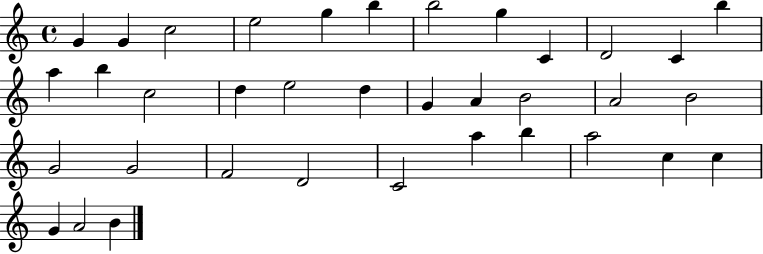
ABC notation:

X:1
T:
M:C
L:1/8
K:C
G2 G2 c4 | e4 g2 b2 | b4 g2 C2 | D4 C2 b2 |
a2 b2 c4 | d2 e4 d2 | G2 A2 B4 | A4 B4 |
G4 G4 | F4 D4 | C4 a2 b2 | a4 c2 c2 |
G2 A4 B2 |]